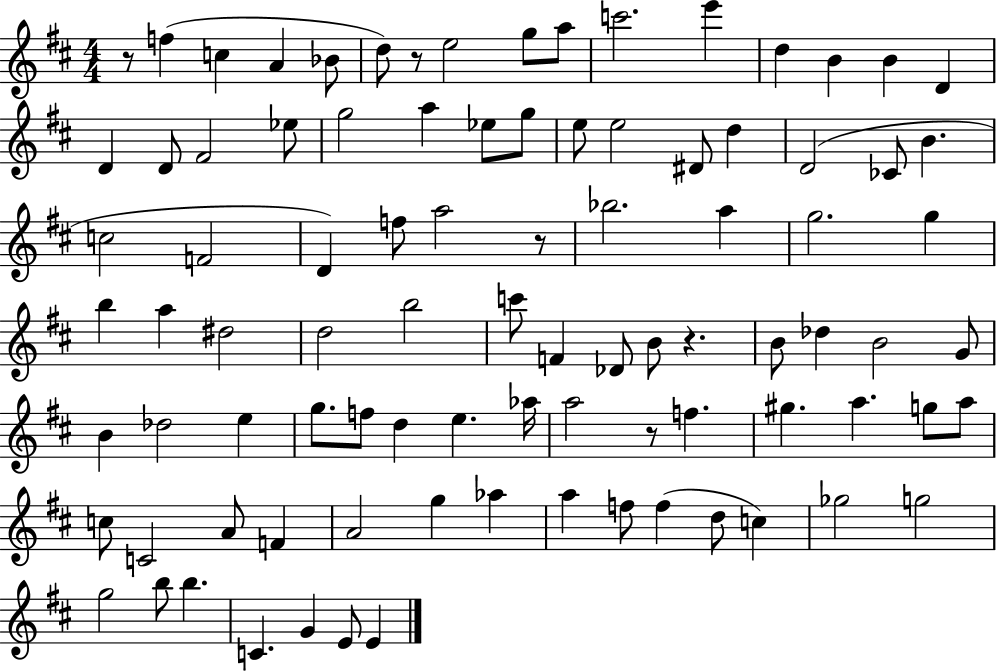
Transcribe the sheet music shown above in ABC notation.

X:1
T:
M:4/4
L:1/8
K:D
z (=f2 =c2 A2 _B | d) z e4 g a | =c'6 e'2 | d2 B2 B2 D2 |
D2 D F4 _e | g4 a2 _e g | e e4 ^D =d2 | (D4 _C B3 |
=c4 =F4 | D2) =f a4 z | _b6 a2 | g6 g2 |
b2 a2 ^d4 | d4 b4 | =c' =F2 _D B z3 | B _d2 B4 G |
B2 _d4 e2 | g3/2 =f d2 e3 _a/2 | a4 z =f3 | ^g3 a3 =g a |
=c =C4 A =F2 | A4 g2 _a2 | a2 =f (=f2 d =c2) | _g4 =g4 |
g4 b b3 | =C3 G2 E E2 |]